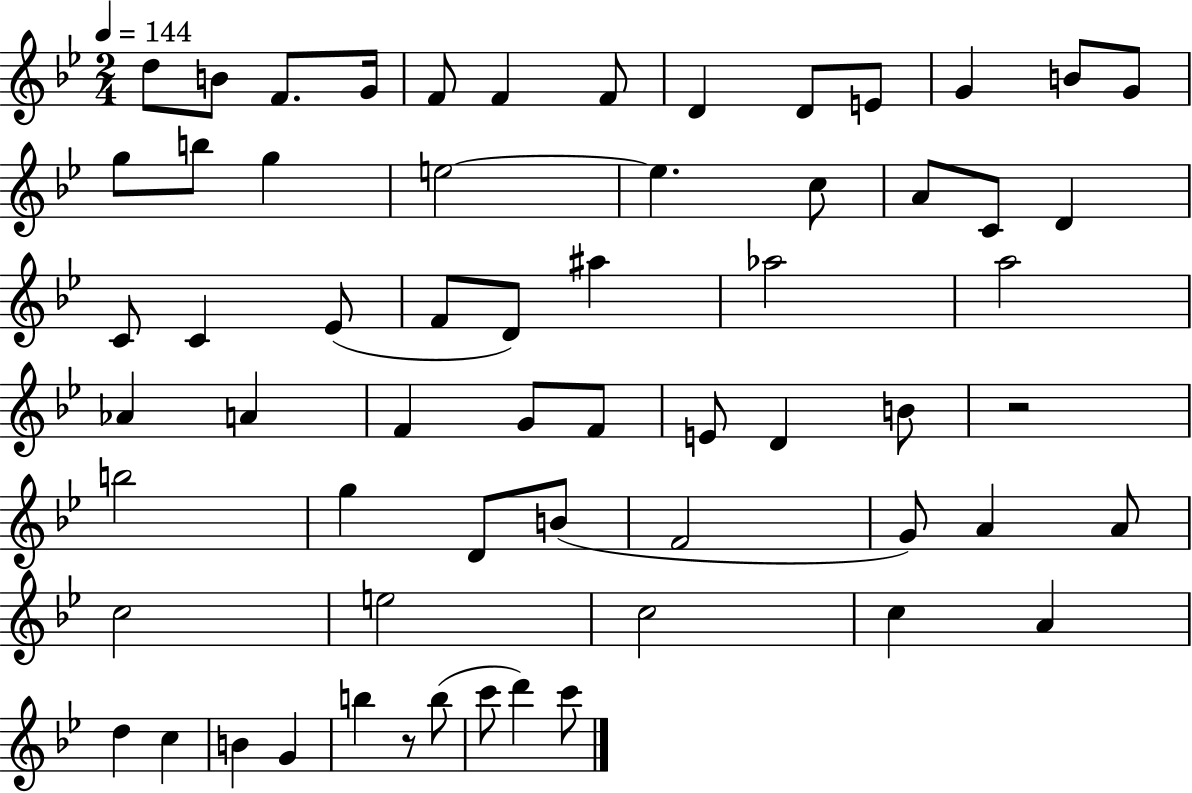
D5/e B4/e F4/e. G4/s F4/e F4/q F4/e D4/q D4/e E4/e G4/q B4/e G4/e G5/e B5/e G5/q E5/h E5/q. C5/e A4/e C4/e D4/q C4/e C4/q Eb4/e F4/e D4/e A#5/q Ab5/h A5/h Ab4/q A4/q F4/q G4/e F4/e E4/e D4/q B4/e R/h B5/h G5/q D4/e B4/e F4/h G4/e A4/q A4/e C5/h E5/h C5/h C5/q A4/q D5/q C5/q B4/q G4/q B5/q R/e B5/e C6/e D6/q C6/e